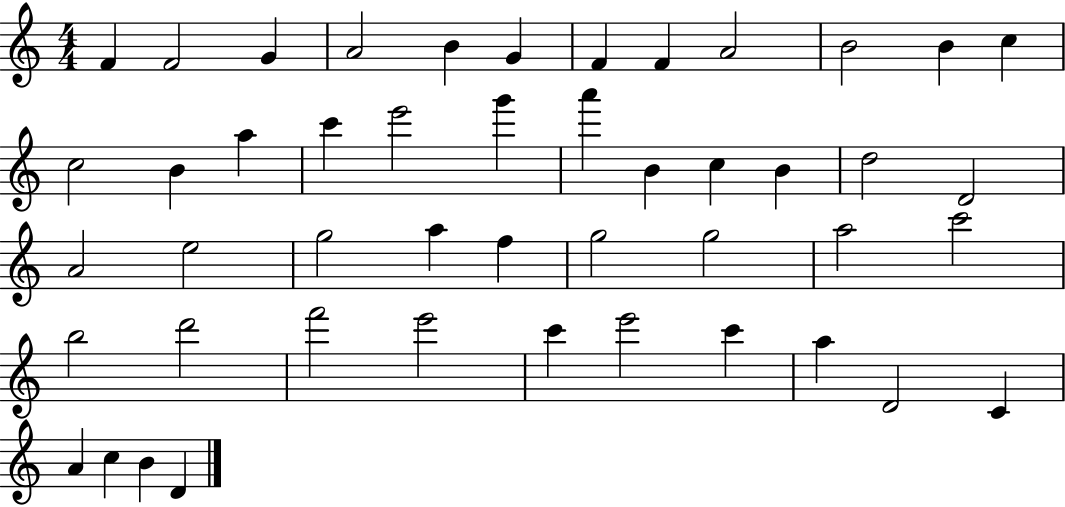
F4/q F4/h G4/q A4/h B4/q G4/q F4/q F4/q A4/h B4/h B4/q C5/q C5/h B4/q A5/q C6/q E6/h G6/q A6/q B4/q C5/q B4/q D5/h D4/h A4/h E5/h G5/h A5/q F5/q G5/h G5/h A5/h C6/h B5/h D6/h F6/h E6/h C6/q E6/h C6/q A5/q D4/h C4/q A4/q C5/q B4/q D4/q